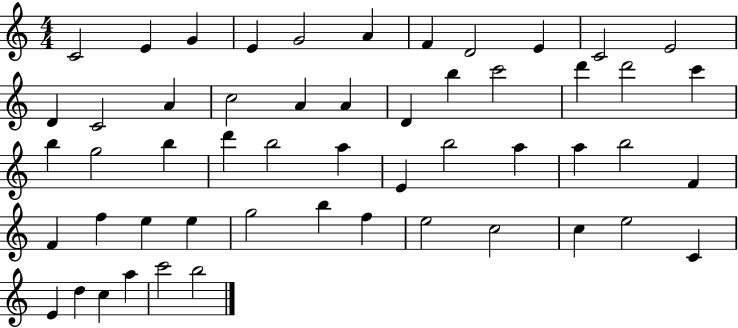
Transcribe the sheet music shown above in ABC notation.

X:1
T:
M:4/4
L:1/8
K:C
C4 E2 G2 | E2 G4 A2 | F2 D4 E2 | C4 E4 |
D2 C4 A2 | c4 A2 A2 | D2 b2 c'4 | d'2 d'4 c'2 |
b2 g4 b2 | d'2 b4 a2 | E2 b4 a2 | a2 b4 F2 |
F2 f2 e2 e2 | g4 b2 f2 | e4 c4 | c2 e4 C2 |
E2 d2 c2 a2 | c'4 b4 |]